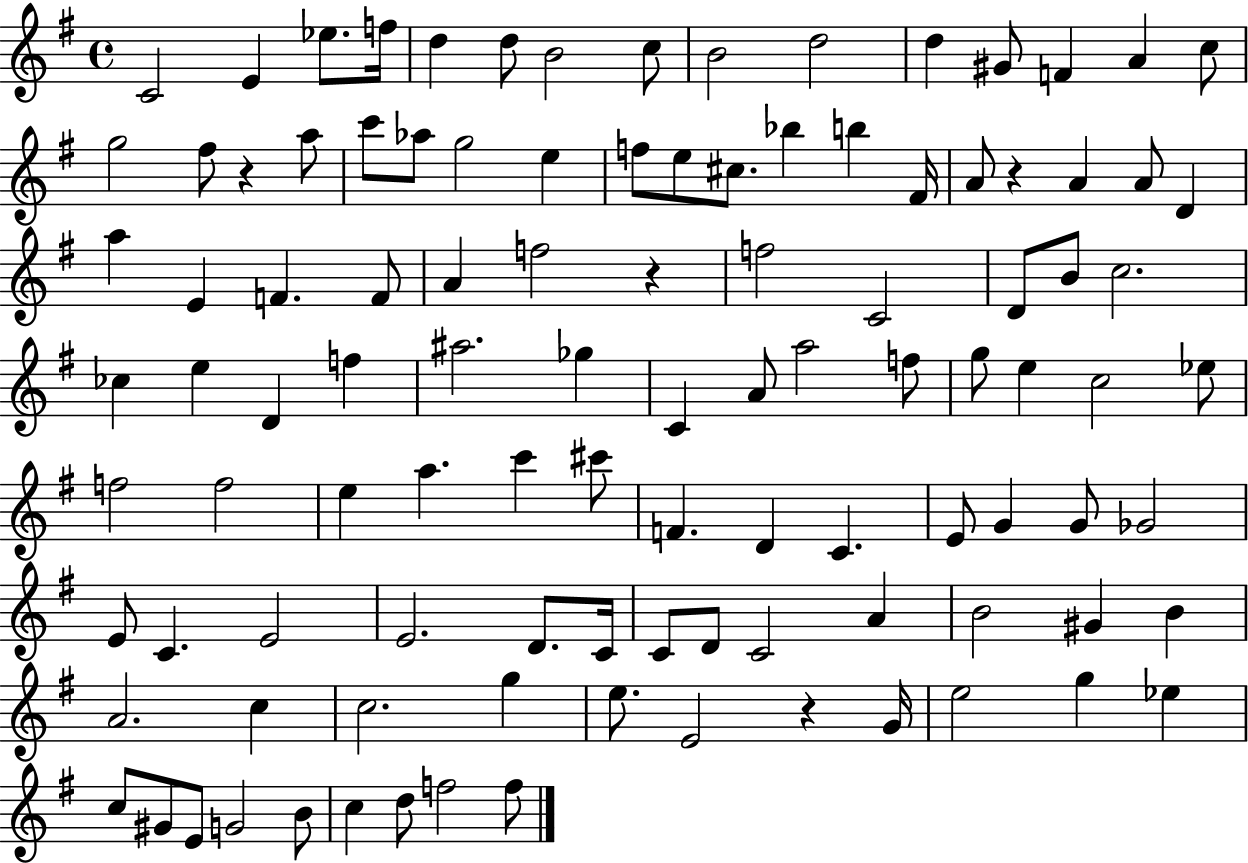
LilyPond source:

{
  \clef treble
  \time 4/4
  \defaultTimeSignature
  \key g \major
  c'2 e'4 ees''8. f''16 | d''4 d''8 b'2 c''8 | b'2 d''2 | d''4 gis'8 f'4 a'4 c''8 | \break g''2 fis''8 r4 a''8 | c'''8 aes''8 g''2 e''4 | f''8 e''8 cis''8. bes''4 b''4 fis'16 | a'8 r4 a'4 a'8 d'4 | \break a''4 e'4 f'4. f'8 | a'4 f''2 r4 | f''2 c'2 | d'8 b'8 c''2. | \break ces''4 e''4 d'4 f''4 | ais''2. ges''4 | c'4 a'8 a''2 f''8 | g''8 e''4 c''2 ees''8 | \break f''2 f''2 | e''4 a''4. c'''4 cis'''8 | f'4. d'4 c'4. | e'8 g'4 g'8 ges'2 | \break e'8 c'4. e'2 | e'2. d'8. c'16 | c'8 d'8 c'2 a'4 | b'2 gis'4 b'4 | \break a'2. c''4 | c''2. g''4 | e''8. e'2 r4 g'16 | e''2 g''4 ees''4 | \break c''8 gis'8 e'8 g'2 b'8 | c''4 d''8 f''2 f''8 | \bar "|."
}